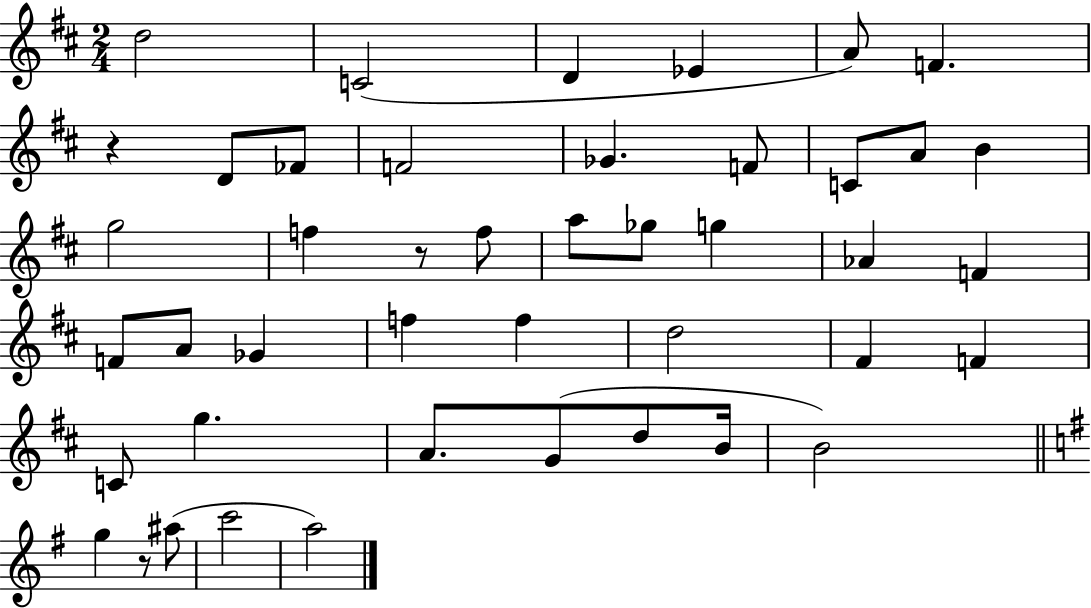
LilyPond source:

{
  \clef treble
  \numericTimeSignature
  \time 2/4
  \key d \major
  d''2 | c'2( | d'4 ees'4 | a'8) f'4. | \break r4 d'8 fes'8 | f'2 | ges'4. f'8 | c'8 a'8 b'4 | \break g''2 | f''4 r8 f''8 | a''8 ges''8 g''4 | aes'4 f'4 | \break f'8 a'8 ges'4 | f''4 f''4 | d''2 | fis'4 f'4 | \break c'8 g''4. | a'8. g'8( d''8 b'16 | b'2) | \bar "||" \break \key g \major g''4 r8 ais''8( | c'''2 | a''2) | \bar "|."
}